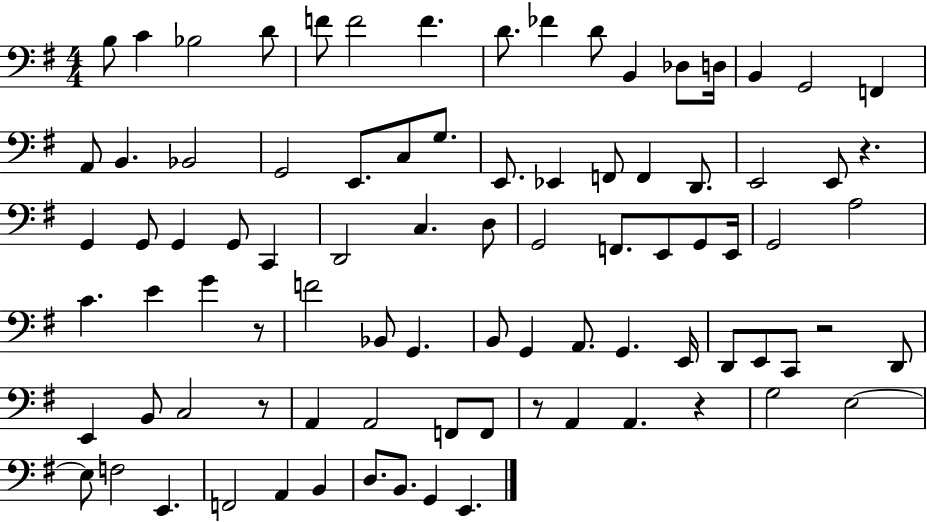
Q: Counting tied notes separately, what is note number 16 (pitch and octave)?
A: F2